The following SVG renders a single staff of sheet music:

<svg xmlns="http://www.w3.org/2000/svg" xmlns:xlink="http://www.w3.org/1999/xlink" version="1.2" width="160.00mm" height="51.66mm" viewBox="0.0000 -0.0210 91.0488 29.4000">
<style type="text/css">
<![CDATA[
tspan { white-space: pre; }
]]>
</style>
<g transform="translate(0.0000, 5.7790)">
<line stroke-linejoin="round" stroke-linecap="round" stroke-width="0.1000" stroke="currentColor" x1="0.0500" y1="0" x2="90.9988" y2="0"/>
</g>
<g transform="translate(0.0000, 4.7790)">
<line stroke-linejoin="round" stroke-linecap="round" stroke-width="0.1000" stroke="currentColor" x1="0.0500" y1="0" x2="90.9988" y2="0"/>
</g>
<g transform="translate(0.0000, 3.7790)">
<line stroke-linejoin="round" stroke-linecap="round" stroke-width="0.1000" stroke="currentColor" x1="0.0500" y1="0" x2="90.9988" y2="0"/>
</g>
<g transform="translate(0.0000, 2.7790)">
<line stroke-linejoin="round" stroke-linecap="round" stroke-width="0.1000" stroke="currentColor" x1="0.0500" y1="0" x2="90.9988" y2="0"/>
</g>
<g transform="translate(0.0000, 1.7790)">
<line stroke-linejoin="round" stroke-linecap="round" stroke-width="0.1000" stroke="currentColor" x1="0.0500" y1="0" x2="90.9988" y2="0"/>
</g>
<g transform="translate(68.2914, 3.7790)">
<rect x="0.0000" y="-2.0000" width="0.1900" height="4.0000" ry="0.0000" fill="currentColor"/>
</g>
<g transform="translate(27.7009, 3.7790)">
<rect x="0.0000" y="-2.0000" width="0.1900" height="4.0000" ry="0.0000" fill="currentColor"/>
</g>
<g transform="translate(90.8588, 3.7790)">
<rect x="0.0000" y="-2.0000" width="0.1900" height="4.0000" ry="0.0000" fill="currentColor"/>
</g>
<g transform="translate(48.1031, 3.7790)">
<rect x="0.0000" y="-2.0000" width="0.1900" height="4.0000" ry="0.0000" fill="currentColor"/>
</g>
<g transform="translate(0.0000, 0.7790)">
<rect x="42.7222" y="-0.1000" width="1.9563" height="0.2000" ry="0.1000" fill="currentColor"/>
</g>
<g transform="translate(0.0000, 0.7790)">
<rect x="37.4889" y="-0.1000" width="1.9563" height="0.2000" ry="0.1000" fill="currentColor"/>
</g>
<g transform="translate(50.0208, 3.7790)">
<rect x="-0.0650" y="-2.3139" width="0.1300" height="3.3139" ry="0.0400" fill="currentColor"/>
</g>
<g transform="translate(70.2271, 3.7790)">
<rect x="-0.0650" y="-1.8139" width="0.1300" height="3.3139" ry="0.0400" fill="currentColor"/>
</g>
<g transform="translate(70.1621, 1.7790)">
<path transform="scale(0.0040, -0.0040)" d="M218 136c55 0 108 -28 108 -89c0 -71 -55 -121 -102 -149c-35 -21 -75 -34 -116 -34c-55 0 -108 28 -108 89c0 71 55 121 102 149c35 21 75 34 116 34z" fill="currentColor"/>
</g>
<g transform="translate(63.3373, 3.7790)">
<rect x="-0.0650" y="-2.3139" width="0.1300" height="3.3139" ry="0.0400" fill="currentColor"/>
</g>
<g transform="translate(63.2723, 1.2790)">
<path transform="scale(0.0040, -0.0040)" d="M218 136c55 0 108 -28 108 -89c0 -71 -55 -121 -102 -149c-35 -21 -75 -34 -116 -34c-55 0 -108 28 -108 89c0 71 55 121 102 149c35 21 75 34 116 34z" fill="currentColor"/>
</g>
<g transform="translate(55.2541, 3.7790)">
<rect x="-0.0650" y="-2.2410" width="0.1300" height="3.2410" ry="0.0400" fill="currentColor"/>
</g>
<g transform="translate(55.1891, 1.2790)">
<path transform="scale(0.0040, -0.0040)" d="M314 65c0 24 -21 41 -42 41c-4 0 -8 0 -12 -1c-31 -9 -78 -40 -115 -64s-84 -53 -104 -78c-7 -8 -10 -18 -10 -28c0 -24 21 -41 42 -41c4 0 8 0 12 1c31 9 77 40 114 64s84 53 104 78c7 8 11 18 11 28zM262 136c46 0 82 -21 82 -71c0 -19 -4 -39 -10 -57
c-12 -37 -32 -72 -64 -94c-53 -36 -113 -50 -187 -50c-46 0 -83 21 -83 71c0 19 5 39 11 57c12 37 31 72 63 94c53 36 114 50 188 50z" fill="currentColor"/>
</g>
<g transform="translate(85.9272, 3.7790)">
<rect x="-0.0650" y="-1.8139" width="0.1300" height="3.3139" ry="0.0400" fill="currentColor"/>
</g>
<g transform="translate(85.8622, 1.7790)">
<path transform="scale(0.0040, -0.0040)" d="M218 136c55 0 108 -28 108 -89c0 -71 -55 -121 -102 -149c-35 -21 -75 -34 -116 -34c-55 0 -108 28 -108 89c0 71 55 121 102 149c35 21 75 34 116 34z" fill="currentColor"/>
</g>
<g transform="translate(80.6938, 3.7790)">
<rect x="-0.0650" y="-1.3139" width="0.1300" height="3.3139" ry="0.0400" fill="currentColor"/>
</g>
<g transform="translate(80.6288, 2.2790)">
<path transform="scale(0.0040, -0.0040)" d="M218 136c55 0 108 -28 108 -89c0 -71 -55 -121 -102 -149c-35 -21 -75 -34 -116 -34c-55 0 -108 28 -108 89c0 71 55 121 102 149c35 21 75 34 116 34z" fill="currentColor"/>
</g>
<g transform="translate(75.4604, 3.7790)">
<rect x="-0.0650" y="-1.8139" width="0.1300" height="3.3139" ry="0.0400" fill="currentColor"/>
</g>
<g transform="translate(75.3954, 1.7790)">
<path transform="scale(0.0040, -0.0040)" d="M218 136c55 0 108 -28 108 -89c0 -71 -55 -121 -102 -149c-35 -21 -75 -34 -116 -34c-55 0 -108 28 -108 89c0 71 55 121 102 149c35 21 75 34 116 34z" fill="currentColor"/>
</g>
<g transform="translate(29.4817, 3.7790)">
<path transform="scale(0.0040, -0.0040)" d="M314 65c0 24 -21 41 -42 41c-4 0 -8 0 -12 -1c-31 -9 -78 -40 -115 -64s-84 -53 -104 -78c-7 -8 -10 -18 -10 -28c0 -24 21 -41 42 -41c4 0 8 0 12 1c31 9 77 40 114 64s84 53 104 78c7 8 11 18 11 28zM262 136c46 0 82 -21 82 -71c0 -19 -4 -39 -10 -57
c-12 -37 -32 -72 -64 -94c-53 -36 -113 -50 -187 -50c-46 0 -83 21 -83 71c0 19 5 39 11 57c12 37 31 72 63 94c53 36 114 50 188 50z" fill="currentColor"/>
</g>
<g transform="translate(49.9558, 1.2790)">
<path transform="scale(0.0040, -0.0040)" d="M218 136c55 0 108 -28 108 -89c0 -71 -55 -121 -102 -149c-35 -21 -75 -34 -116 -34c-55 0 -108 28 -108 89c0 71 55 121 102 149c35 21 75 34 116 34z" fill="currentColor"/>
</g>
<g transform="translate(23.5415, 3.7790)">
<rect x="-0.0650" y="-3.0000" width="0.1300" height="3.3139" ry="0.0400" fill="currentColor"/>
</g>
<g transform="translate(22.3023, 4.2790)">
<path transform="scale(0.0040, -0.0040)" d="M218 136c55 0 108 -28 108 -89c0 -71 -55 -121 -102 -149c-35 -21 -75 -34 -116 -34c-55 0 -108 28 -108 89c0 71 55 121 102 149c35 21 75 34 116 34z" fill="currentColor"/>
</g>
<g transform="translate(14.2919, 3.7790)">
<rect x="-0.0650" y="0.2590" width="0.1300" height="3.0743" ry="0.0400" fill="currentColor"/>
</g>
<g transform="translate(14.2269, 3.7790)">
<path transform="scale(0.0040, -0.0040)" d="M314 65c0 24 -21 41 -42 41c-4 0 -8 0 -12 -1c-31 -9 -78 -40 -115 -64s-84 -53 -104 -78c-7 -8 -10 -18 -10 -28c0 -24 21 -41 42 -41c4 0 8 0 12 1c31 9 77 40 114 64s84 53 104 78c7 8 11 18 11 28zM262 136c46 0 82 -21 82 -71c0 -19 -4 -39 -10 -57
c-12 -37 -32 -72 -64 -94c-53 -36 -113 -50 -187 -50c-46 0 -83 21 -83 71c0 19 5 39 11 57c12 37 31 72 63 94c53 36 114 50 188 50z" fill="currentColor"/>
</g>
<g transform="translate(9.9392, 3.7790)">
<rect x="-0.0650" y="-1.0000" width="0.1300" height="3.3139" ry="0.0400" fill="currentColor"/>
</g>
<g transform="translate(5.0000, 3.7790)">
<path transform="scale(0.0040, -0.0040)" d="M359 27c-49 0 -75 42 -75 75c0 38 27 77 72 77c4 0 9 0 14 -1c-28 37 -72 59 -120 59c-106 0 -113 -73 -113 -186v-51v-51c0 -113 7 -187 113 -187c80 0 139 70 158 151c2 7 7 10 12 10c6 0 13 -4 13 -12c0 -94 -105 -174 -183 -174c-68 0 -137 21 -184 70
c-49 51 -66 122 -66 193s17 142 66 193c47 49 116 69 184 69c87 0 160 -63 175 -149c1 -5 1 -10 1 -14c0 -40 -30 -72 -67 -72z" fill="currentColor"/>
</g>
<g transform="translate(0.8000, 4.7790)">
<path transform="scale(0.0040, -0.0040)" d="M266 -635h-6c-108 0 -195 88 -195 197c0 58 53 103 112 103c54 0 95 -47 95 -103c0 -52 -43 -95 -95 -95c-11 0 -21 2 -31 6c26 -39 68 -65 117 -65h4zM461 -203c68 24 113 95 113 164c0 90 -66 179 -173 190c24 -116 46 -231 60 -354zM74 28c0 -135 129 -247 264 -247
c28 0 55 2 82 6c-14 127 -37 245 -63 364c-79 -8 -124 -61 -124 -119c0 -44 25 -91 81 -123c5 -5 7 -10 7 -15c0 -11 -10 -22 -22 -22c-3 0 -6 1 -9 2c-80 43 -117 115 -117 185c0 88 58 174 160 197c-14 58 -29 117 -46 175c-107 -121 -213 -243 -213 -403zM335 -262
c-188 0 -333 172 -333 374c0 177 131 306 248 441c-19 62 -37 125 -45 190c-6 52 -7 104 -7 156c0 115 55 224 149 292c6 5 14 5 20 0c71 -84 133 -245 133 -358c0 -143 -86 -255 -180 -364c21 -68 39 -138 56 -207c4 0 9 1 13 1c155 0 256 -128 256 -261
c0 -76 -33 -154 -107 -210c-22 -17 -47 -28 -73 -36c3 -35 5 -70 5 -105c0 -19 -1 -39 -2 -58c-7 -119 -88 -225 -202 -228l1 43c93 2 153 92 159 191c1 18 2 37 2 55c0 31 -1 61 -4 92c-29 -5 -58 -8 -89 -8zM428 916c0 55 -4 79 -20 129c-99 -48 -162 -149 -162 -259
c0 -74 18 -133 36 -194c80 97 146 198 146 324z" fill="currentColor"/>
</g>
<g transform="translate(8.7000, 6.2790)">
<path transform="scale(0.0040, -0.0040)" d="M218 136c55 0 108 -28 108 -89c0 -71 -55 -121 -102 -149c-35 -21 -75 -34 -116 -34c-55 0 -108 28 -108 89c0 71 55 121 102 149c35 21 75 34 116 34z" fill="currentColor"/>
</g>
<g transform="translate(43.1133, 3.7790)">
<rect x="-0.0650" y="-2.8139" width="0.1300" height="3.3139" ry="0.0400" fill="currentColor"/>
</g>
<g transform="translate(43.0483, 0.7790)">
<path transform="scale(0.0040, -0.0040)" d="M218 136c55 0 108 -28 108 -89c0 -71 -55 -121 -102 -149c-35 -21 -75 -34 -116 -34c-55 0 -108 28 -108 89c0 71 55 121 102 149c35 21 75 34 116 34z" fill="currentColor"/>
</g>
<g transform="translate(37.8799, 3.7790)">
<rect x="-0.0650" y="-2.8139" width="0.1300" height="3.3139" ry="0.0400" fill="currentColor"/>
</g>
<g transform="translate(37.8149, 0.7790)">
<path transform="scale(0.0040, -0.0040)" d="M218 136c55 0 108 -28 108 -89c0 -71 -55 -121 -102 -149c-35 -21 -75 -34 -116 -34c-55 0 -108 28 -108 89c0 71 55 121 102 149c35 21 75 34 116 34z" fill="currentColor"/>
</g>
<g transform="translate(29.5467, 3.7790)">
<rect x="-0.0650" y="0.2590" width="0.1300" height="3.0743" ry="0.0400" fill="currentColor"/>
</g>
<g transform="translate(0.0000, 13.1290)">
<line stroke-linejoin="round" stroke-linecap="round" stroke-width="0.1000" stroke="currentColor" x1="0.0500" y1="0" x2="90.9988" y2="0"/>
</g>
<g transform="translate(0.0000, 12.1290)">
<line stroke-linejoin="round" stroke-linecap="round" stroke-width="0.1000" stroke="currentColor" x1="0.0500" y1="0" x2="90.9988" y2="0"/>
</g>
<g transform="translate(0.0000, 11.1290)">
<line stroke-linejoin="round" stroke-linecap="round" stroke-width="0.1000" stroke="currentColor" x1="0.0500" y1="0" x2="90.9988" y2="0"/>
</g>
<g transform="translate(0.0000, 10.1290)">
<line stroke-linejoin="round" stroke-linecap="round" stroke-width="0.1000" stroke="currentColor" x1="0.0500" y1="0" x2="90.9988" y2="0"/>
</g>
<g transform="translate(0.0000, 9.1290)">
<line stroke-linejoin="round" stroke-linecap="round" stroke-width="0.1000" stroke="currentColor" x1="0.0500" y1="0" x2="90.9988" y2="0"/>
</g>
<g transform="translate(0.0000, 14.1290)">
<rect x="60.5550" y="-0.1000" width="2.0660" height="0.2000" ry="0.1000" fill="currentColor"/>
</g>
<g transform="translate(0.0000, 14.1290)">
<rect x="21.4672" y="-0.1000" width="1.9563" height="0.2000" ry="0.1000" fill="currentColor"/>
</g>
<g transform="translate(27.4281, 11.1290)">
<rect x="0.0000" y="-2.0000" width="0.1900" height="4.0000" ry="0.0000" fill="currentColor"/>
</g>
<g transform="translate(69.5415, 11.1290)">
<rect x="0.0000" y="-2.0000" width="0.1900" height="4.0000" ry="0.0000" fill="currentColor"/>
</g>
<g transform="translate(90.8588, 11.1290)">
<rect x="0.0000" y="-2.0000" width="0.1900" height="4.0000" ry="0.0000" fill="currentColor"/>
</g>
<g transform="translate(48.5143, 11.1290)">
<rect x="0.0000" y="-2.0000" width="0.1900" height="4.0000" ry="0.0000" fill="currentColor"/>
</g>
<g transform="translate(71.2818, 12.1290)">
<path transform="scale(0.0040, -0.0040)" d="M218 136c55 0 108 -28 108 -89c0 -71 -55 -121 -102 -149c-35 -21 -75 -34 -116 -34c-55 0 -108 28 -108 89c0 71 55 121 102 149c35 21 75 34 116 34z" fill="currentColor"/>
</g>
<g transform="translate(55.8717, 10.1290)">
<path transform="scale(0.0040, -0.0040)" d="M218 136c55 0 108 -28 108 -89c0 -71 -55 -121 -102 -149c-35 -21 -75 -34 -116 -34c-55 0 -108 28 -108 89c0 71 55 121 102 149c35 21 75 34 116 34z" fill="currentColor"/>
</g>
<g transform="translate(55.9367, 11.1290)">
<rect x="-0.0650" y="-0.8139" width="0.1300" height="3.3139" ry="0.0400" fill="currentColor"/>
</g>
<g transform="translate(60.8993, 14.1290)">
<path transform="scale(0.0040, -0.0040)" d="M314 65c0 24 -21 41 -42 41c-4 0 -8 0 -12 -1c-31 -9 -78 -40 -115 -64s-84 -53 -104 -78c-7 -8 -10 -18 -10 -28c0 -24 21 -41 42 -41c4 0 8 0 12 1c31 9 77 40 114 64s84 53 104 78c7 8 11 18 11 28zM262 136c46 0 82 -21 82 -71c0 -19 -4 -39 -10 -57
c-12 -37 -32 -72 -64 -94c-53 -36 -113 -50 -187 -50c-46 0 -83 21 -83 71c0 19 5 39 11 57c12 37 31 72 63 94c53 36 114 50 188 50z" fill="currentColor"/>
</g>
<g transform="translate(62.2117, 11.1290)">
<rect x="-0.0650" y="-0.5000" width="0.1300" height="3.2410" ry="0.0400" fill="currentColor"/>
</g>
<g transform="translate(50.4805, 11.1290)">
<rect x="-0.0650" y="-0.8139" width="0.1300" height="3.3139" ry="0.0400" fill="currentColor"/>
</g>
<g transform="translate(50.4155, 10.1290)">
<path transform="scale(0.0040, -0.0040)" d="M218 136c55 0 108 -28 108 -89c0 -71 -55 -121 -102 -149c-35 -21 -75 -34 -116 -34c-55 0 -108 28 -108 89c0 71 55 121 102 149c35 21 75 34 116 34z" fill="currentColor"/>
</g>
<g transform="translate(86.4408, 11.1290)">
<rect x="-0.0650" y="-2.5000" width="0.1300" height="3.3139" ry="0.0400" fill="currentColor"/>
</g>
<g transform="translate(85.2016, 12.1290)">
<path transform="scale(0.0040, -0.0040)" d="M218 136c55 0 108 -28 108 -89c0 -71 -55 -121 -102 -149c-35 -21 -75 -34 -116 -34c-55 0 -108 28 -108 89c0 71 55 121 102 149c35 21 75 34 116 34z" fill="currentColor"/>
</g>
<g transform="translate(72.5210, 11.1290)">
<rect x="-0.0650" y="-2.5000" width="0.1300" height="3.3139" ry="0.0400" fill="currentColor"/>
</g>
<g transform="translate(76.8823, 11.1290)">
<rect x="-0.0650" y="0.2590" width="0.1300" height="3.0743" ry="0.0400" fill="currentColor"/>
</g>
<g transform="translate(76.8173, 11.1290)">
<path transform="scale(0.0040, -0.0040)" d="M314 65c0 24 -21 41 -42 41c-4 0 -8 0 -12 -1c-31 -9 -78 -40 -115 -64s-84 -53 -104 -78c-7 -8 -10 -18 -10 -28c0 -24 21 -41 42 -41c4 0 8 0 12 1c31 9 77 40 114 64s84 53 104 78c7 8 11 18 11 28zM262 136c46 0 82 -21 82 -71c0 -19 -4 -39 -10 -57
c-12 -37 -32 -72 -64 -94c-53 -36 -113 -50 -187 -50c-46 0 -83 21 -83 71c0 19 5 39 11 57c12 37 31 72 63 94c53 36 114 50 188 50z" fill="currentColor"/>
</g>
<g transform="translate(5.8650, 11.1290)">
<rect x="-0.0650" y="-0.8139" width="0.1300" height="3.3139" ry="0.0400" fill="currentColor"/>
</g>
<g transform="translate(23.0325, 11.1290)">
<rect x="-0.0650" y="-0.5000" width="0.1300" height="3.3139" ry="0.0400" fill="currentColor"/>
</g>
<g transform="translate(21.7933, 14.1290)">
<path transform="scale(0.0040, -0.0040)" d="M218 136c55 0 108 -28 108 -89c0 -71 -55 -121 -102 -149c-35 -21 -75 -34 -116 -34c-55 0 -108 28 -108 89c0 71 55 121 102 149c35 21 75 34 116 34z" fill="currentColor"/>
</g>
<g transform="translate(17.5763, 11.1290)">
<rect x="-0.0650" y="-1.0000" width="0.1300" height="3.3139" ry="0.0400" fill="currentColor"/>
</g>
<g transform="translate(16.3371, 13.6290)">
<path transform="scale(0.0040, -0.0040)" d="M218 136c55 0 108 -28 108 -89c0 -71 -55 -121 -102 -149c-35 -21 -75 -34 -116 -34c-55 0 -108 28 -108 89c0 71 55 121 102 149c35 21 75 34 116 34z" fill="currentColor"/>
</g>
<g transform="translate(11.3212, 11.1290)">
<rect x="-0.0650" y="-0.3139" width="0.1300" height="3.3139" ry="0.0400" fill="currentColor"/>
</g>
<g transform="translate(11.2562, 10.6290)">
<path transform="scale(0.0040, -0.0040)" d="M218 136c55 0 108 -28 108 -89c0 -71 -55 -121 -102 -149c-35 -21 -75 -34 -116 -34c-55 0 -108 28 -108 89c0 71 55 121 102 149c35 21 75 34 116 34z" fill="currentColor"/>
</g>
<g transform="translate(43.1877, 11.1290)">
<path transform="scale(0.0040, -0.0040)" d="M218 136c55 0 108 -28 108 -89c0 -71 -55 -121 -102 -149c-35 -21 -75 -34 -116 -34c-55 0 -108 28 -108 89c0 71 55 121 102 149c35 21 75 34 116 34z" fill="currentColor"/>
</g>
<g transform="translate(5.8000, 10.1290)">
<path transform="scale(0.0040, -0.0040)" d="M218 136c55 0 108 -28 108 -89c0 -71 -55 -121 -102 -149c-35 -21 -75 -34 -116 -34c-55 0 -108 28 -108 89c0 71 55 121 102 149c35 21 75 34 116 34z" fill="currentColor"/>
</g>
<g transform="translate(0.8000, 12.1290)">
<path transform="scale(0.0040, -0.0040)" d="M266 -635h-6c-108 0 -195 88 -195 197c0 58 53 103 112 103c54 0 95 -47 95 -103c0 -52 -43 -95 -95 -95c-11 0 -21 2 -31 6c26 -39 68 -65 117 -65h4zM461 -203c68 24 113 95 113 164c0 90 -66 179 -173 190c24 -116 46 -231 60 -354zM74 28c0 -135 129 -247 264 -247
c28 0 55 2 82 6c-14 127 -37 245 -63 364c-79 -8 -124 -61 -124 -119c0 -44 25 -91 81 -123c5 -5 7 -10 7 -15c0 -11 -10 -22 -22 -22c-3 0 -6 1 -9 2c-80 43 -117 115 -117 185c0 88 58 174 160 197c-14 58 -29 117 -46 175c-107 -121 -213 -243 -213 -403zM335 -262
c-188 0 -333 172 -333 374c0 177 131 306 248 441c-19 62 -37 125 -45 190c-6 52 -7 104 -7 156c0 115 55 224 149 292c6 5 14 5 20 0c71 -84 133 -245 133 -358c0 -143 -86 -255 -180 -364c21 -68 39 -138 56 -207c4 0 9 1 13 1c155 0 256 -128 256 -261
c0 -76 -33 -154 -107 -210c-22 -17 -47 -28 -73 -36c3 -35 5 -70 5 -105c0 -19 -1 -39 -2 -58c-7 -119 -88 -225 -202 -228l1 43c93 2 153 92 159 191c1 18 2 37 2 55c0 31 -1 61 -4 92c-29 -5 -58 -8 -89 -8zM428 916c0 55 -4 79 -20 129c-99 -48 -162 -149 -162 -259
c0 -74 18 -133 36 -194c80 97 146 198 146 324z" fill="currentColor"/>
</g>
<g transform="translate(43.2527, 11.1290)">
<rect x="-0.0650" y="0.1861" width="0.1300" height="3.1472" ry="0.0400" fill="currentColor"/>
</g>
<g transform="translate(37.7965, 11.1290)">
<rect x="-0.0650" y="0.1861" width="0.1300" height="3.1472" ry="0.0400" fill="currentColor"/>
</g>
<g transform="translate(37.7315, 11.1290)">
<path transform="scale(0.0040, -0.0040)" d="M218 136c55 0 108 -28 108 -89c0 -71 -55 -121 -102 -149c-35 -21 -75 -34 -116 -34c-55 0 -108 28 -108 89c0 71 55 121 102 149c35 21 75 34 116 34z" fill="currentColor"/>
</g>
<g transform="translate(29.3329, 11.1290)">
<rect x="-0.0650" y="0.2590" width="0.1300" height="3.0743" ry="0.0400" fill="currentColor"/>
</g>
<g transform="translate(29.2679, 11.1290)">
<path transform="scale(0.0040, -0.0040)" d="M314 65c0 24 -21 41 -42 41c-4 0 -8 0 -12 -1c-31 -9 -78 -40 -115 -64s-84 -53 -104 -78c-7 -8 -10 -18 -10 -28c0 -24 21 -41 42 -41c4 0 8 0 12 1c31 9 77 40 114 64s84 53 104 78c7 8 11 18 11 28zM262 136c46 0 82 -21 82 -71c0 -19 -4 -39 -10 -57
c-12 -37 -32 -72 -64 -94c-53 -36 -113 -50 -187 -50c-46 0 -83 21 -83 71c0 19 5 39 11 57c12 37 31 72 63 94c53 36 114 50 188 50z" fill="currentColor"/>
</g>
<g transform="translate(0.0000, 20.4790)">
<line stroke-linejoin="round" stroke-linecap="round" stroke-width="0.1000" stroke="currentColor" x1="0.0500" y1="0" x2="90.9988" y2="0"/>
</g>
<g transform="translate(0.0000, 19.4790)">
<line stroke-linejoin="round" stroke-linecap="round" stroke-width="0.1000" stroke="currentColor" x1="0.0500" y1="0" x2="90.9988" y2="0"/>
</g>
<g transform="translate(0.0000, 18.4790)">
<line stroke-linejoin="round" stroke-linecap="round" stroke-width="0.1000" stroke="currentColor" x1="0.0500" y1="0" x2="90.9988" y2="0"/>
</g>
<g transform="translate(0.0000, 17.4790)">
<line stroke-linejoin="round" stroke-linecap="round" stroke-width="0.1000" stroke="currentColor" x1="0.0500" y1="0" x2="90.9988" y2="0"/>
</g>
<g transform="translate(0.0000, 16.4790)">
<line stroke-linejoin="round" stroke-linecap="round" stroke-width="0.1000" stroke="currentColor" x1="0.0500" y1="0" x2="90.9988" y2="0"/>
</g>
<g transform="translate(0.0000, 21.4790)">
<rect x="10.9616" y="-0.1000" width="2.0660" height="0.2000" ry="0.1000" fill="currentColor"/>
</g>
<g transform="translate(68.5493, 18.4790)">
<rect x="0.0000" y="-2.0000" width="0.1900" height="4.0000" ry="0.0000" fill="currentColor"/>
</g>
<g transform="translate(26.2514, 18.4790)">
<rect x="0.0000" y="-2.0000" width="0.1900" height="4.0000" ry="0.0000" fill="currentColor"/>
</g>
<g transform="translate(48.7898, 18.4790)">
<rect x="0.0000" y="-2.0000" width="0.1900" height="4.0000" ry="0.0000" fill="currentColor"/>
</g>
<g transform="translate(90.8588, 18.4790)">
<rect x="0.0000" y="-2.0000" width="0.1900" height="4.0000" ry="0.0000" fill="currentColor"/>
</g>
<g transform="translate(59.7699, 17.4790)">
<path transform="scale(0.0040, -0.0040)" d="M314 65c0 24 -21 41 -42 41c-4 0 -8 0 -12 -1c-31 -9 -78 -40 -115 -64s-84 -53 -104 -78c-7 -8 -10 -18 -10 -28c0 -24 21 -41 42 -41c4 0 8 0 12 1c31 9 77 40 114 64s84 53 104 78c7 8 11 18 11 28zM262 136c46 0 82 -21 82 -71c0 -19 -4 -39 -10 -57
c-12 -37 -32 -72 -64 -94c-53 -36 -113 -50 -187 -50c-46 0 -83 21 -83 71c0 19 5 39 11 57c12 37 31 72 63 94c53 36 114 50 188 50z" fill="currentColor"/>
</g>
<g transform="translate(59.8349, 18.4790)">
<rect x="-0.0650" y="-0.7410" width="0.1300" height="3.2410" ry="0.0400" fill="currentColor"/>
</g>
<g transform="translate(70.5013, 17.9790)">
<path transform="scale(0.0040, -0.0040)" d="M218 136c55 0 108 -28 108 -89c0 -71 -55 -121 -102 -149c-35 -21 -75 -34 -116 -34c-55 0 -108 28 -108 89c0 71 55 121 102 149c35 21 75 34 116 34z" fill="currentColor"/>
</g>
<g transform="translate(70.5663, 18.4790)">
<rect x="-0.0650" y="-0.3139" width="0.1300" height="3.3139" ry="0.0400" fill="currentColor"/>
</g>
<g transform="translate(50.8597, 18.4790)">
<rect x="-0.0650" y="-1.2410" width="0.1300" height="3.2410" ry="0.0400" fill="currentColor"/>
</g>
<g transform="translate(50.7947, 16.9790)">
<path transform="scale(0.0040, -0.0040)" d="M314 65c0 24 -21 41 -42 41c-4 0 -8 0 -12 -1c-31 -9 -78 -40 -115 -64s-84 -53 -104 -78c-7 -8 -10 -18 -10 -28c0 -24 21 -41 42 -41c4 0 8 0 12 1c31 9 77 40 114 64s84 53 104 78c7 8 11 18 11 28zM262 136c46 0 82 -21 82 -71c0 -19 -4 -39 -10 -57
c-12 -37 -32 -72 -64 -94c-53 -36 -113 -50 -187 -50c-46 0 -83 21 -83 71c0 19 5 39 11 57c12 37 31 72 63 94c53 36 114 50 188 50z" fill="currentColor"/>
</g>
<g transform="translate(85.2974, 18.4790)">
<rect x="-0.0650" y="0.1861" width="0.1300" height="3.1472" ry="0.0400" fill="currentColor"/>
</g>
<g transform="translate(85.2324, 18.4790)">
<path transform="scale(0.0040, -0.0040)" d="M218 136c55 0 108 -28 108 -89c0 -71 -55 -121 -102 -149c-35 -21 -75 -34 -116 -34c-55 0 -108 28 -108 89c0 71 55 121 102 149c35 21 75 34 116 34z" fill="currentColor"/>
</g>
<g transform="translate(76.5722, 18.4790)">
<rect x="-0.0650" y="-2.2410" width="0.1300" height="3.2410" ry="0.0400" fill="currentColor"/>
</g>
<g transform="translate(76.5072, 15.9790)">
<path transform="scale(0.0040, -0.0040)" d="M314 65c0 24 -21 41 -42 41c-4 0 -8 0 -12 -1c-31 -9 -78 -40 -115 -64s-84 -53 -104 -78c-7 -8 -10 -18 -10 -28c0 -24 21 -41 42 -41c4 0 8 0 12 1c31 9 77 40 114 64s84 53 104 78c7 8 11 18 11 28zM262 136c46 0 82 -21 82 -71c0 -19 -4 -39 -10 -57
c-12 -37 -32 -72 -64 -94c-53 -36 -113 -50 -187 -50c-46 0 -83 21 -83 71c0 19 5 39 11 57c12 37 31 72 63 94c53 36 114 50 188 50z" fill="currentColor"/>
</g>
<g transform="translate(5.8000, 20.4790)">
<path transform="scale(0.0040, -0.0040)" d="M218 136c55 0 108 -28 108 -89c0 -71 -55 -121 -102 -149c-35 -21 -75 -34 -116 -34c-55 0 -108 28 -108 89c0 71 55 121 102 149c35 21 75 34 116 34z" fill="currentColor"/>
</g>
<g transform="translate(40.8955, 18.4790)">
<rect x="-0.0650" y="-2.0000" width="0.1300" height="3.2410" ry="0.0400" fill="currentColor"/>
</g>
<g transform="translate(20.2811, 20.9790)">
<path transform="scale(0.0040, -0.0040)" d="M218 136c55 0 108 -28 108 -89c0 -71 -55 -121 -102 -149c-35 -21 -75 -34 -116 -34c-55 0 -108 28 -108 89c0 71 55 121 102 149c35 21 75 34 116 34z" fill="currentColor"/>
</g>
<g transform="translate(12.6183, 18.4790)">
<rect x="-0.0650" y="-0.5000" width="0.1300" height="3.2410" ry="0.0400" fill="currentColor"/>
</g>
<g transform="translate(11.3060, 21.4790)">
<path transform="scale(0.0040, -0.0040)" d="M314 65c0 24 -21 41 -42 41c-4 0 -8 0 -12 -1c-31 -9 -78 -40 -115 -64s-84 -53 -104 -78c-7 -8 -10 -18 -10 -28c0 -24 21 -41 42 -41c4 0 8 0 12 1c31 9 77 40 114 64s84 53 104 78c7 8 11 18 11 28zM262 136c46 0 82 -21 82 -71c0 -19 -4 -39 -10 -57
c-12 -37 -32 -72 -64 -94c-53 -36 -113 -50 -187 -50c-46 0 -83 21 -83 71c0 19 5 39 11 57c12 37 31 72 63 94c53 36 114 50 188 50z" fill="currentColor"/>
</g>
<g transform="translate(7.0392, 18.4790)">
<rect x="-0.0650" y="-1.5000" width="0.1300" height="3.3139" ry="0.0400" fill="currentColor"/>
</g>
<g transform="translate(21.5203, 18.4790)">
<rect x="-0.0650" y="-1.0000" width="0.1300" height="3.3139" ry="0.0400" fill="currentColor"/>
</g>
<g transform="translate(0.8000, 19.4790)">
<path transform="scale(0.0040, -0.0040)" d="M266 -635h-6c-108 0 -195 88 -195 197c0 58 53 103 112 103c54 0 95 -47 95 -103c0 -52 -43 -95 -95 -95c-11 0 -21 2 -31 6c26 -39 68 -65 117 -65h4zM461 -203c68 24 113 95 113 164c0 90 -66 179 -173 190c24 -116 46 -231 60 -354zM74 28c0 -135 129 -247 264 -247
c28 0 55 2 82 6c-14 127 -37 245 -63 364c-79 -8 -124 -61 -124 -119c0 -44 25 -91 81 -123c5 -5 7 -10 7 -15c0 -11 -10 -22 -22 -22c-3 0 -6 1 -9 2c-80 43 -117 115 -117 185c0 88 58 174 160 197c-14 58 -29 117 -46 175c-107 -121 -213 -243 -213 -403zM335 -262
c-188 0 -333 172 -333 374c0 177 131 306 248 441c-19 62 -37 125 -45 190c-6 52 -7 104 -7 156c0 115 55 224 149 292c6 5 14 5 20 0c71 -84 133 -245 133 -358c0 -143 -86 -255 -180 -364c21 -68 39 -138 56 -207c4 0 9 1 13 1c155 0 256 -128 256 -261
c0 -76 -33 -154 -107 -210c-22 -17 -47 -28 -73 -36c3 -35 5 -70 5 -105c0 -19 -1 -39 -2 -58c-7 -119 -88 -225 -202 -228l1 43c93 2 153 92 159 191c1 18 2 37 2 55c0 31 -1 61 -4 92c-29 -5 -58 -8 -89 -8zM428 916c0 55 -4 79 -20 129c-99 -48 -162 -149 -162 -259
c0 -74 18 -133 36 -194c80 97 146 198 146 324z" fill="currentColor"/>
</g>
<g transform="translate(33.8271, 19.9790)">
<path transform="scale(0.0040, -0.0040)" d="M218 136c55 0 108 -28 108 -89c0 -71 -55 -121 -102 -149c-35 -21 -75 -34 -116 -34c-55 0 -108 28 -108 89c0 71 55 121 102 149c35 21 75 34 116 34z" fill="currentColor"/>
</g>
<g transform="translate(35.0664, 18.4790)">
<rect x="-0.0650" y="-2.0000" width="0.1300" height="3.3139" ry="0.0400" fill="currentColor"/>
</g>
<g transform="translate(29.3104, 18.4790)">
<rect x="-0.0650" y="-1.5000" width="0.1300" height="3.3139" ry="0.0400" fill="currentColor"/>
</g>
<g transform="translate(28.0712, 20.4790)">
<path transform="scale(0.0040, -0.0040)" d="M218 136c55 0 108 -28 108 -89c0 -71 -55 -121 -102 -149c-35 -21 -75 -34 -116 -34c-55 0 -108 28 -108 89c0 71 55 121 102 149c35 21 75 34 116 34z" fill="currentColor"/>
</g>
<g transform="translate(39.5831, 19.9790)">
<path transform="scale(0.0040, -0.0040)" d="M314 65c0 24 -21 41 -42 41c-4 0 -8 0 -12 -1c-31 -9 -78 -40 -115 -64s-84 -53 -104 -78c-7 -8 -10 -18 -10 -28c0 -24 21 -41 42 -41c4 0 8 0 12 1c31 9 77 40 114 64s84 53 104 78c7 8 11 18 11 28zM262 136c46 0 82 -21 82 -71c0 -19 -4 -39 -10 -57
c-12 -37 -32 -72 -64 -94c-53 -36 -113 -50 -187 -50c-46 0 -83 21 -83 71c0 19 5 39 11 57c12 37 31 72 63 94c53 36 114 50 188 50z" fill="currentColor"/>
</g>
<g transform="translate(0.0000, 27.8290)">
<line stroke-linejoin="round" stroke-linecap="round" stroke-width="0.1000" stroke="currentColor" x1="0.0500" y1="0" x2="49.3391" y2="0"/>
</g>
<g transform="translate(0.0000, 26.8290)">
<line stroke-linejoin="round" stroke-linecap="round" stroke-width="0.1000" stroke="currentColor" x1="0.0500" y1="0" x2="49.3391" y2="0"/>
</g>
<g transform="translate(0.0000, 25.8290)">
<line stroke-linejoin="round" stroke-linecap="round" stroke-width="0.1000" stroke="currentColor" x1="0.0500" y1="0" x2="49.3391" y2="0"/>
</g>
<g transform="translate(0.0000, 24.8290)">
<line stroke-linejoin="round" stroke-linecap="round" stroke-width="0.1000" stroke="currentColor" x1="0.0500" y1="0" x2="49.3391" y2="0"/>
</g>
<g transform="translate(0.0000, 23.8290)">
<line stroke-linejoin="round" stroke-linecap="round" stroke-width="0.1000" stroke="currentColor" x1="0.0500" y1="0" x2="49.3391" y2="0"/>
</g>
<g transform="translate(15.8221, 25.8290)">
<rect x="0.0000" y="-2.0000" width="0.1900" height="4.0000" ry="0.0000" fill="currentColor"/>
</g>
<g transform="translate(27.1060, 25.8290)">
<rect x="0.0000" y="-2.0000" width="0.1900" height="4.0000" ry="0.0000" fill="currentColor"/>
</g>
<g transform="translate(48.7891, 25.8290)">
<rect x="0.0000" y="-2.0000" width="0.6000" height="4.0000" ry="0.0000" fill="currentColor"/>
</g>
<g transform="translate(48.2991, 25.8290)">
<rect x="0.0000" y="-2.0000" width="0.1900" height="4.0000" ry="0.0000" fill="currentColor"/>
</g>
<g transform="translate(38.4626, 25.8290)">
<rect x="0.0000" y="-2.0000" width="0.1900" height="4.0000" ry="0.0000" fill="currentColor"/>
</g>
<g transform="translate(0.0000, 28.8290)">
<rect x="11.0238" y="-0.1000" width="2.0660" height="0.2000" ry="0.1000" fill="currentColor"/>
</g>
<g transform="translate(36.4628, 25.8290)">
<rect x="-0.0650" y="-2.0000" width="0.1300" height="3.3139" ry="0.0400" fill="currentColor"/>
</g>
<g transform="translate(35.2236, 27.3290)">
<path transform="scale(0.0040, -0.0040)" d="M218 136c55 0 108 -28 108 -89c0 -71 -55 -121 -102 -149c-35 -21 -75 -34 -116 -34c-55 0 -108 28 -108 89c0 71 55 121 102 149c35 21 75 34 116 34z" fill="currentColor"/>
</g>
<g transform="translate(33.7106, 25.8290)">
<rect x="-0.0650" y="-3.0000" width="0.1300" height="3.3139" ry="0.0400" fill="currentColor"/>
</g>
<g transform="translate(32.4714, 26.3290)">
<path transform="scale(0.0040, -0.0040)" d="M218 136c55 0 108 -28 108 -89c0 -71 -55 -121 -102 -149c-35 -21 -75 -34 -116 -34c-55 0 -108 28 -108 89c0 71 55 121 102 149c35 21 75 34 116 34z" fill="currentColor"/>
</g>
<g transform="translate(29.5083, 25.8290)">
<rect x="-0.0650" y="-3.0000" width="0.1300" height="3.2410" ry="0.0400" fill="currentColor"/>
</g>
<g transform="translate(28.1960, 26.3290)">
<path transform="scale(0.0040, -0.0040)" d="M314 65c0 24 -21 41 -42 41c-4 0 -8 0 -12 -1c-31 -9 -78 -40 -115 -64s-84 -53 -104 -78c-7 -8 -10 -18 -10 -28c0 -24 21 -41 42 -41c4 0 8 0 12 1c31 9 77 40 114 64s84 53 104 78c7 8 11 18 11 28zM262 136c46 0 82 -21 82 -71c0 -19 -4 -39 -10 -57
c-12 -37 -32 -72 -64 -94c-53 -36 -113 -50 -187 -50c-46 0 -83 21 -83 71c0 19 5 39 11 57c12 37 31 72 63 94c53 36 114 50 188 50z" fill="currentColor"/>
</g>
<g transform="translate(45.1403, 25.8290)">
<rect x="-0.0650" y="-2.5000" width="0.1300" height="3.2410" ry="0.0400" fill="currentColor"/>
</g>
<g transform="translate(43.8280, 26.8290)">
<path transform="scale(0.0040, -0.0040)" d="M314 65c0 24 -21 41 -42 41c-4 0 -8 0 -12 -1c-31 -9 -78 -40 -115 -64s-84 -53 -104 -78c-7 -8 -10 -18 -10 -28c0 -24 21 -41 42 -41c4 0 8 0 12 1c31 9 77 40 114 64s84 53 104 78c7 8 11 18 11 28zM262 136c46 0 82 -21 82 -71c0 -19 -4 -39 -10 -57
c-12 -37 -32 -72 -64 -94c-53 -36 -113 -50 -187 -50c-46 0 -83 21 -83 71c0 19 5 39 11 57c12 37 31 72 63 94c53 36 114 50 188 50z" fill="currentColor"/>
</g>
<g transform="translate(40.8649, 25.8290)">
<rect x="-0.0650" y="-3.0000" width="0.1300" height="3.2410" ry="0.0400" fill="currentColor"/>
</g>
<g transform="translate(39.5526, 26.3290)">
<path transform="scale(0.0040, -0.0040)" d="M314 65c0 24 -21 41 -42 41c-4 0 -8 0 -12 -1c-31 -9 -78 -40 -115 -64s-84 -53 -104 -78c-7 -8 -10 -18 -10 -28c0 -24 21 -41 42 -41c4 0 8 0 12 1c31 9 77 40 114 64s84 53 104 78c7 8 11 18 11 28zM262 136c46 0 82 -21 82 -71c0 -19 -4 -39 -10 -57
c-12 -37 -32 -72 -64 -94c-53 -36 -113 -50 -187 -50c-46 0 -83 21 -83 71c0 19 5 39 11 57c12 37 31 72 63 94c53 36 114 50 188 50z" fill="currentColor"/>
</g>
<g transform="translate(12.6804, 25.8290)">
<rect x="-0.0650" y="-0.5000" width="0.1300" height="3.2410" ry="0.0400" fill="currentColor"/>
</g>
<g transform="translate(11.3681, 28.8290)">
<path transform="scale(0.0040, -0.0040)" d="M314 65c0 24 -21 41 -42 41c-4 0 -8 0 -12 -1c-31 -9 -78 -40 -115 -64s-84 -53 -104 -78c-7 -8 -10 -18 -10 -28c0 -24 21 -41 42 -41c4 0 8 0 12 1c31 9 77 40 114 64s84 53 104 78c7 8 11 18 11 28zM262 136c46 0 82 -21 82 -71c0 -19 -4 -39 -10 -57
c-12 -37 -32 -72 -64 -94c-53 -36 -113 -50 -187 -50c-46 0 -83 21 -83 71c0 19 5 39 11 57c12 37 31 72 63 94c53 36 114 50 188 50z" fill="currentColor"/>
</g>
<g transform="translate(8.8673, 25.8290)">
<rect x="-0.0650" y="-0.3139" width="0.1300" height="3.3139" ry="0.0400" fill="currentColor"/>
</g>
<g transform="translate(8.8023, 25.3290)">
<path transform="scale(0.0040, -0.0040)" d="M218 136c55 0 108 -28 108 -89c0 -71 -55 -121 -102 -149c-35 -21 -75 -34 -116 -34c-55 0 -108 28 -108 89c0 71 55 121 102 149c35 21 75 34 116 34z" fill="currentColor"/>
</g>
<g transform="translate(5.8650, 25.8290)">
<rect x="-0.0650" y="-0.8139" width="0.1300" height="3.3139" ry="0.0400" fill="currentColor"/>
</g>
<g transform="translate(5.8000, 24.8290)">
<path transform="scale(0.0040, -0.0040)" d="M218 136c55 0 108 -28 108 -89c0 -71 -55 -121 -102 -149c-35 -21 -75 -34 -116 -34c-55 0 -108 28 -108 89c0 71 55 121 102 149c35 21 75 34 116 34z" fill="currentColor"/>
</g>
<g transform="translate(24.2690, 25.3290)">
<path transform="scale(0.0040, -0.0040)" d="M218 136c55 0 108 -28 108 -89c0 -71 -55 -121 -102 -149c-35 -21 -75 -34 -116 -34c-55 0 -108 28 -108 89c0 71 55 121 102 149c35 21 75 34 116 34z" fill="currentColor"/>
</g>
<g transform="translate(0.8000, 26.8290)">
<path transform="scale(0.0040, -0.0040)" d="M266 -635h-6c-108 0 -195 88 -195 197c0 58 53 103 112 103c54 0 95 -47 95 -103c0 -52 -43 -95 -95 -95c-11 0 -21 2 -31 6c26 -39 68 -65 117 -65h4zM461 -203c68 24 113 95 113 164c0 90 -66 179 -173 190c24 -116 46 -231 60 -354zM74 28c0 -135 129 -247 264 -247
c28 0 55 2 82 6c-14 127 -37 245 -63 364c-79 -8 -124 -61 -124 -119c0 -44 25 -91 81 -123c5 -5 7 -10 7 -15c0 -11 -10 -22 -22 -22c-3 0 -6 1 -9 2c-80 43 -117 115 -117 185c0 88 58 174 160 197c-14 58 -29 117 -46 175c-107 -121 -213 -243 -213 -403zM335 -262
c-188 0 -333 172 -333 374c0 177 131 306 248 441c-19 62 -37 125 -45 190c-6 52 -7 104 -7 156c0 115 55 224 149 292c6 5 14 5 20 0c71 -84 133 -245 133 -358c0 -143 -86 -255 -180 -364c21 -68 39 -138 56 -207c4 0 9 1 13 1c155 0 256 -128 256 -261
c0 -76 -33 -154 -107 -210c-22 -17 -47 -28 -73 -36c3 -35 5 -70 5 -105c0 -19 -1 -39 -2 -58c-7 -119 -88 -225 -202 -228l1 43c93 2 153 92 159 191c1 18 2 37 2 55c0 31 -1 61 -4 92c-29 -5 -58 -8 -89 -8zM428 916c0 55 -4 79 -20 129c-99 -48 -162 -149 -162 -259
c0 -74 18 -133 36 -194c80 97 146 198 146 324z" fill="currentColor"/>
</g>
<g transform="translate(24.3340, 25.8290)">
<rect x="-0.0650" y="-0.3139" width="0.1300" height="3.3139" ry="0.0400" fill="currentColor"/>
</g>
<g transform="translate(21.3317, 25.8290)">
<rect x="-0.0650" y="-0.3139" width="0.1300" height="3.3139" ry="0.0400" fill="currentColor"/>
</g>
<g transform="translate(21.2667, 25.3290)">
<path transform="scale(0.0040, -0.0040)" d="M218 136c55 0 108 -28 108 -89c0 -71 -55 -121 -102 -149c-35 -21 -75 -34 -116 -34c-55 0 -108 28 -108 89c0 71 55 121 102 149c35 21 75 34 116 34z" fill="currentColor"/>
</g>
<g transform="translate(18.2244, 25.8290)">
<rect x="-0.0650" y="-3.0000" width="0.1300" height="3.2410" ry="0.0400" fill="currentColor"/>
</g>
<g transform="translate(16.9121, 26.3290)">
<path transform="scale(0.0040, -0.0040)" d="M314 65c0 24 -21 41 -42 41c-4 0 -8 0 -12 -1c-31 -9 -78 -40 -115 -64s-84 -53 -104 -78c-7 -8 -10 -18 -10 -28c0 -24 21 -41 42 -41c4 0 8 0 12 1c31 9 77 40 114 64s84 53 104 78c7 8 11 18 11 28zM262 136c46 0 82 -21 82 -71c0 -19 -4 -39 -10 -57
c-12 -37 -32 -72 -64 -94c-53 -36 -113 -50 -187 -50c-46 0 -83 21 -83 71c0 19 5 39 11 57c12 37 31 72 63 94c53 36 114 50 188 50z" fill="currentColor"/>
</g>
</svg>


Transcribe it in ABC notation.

X:1
T:
M:C
L:1/8
K:C
D2 B4 A2 | B4 a2 a2 | g2 g4 g2 | f2 f2 e2 f2 |
d2 c2 D2 C2 | B4 B2 B2 | d2 d2 C4 | G2 B4 G2 |
E2 C4 D2 | E2 F2 F4 | e4 d4 | c2 g4 B2 |
d2 c2 C4 | A4 c2 c2 | A4 A2 F2 | A4 G4 |]